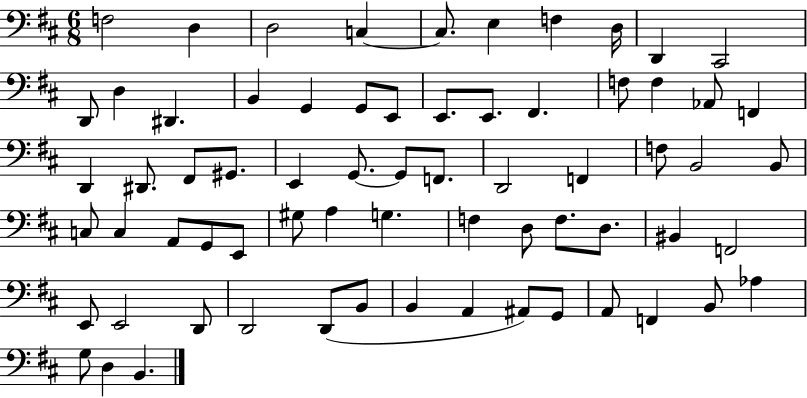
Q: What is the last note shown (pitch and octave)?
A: B2